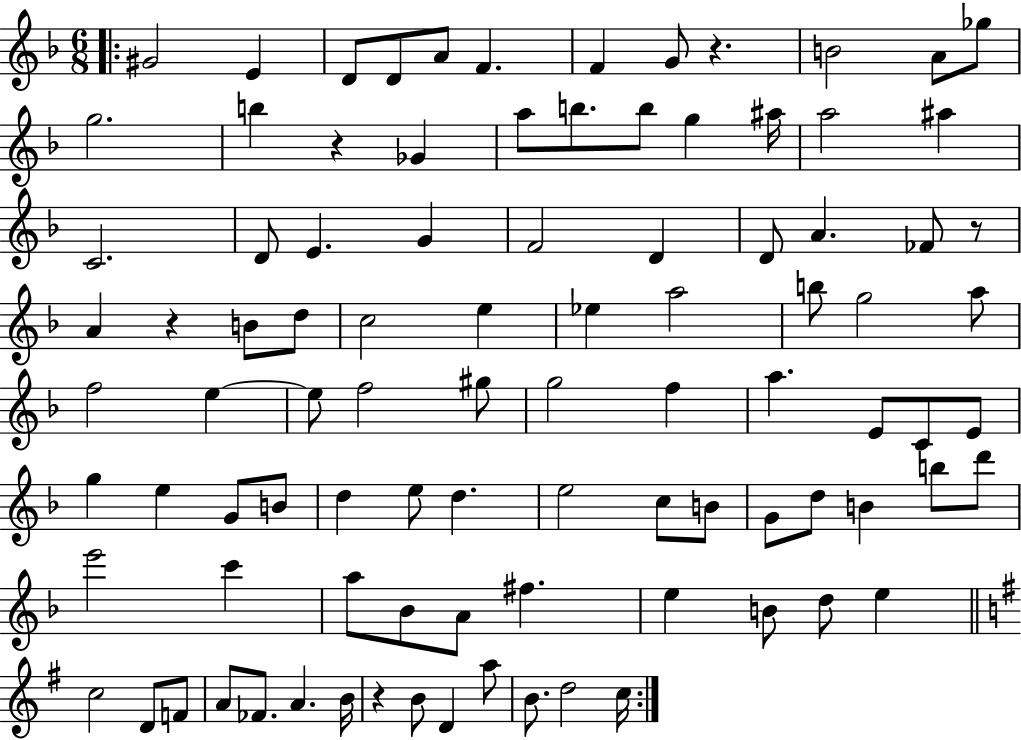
X:1
T:
M:6/8
L:1/8
K:F
|: ^G4 E2 | D D A F3 | F2 G z3 | =B4 A _g |
g6 | =b2 z2 _G2 | a =b3/2 =b g2 ^a/2 | a4 ^a2 |
C6 | D E3 G2 | F4 D2 | D A3 _F z |
A2 z2 =B d | c4 e2 | _e2 a4 | =b g4 a |
f4 e2- | e f4 ^g | g4 f2 | a3 E C E |
g2 e2 G =B | d2 e d3 | e4 c =B | G d =B2 =b d' |
e'4 c'2 | a B A ^f3 | e2 =B d e2 ||
K:G
c4 D =F | A _F3/2 A3 B/2 | z2 B D2 a | B3/2 d4 c/2 :|